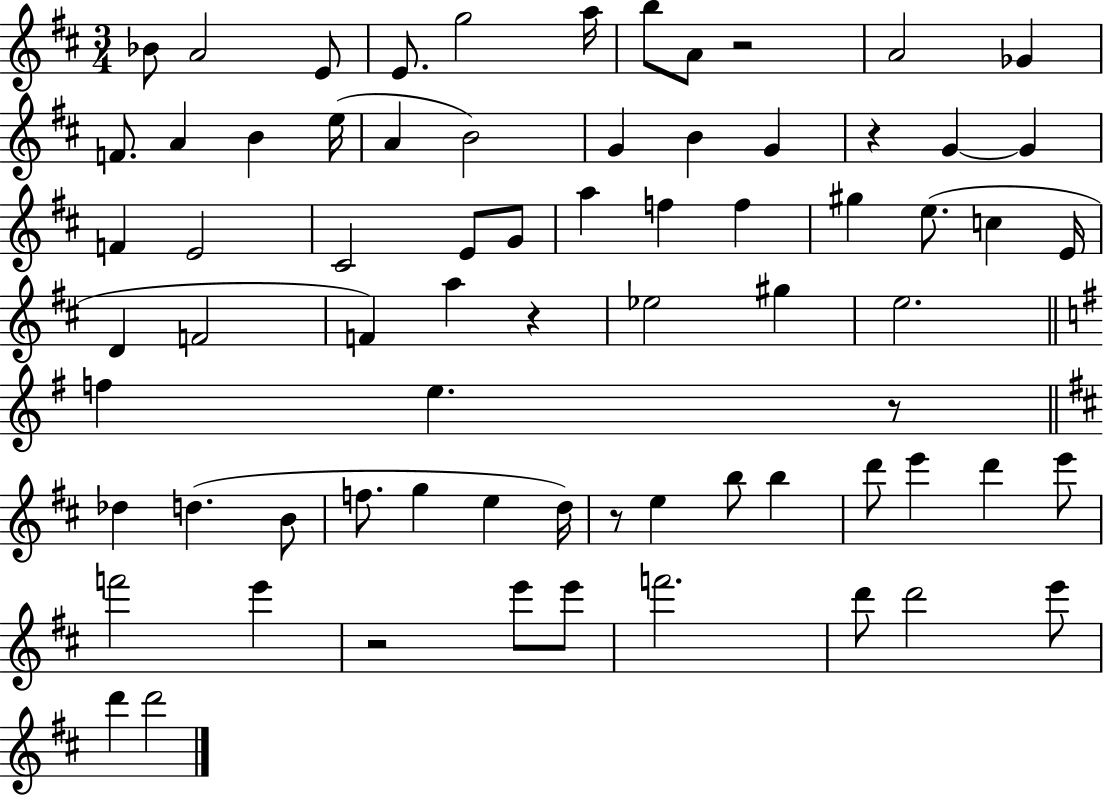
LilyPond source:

{
  \clef treble
  \numericTimeSignature
  \time 3/4
  \key d \major
  bes'8 a'2 e'8 | e'8. g''2 a''16 | b''8 a'8 r2 | a'2 ges'4 | \break f'8. a'4 b'4 e''16( | a'4 b'2) | g'4 b'4 g'4 | r4 g'4~ g'4 | \break f'4 e'2 | cis'2 e'8 g'8 | a''4 f''4 f''4 | gis''4 e''8.( c''4 e'16 | \break d'4 f'2 | f'4) a''4 r4 | ees''2 gis''4 | e''2. | \break \bar "||" \break \key g \major f''4 e''4. r8 | \bar "||" \break \key b \minor des''4 d''4.( b'8 | f''8. g''4 e''4 d''16) | r8 e''4 b''8 b''4 | d'''8 e'''4 d'''4 e'''8 | \break f'''2 e'''4 | r2 e'''8 e'''8 | f'''2. | d'''8 d'''2 e'''8 | \break d'''4 d'''2 | \bar "|."
}